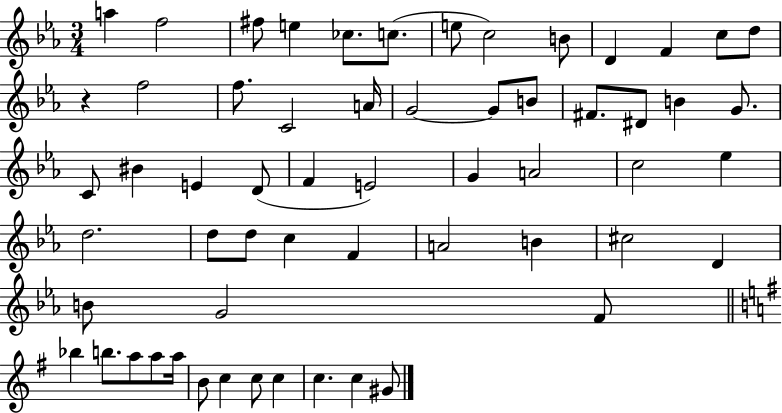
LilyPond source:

{
  \clef treble
  \numericTimeSignature
  \time 3/4
  \key ees \major
  a''4 f''2 | fis''8 e''4 ces''8. c''8.( | e''8 c''2) b'8 | d'4 f'4 c''8 d''8 | \break r4 f''2 | f''8. c'2 a'16 | g'2~ g'8 b'8 | fis'8. dis'8 b'4 g'8. | \break c'8 bis'4 e'4 d'8( | f'4 e'2) | g'4 a'2 | c''2 ees''4 | \break d''2. | d''8 d''8 c''4 f'4 | a'2 b'4 | cis''2 d'4 | \break b'8 g'2 f'8 | \bar "||" \break \key g \major bes''4 b''8. a''8 a''8 a''16 | b'8 c''4 c''8 c''4 | c''4. c''4 gis'8 | \bar "|."
}